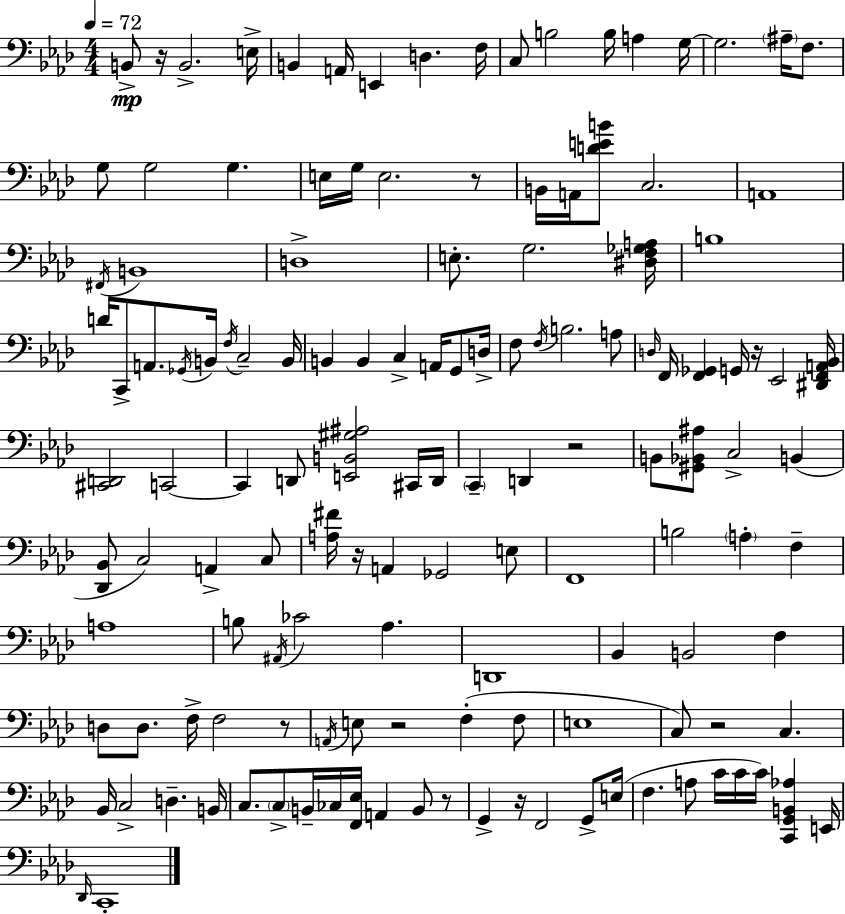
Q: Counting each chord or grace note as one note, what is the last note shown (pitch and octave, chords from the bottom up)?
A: C2